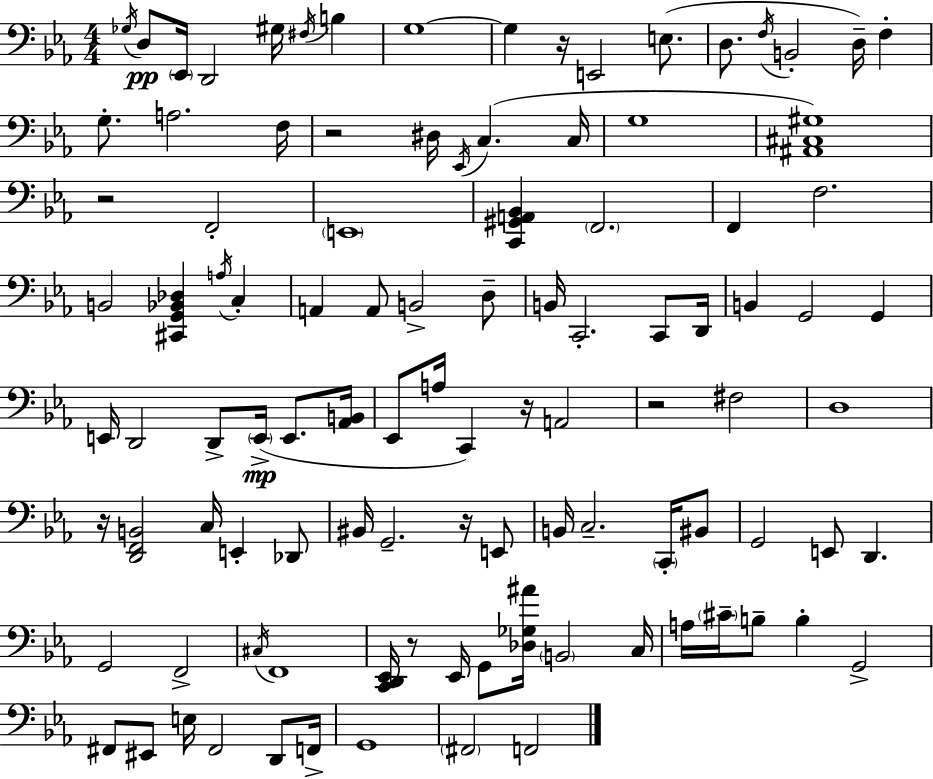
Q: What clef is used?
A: bass